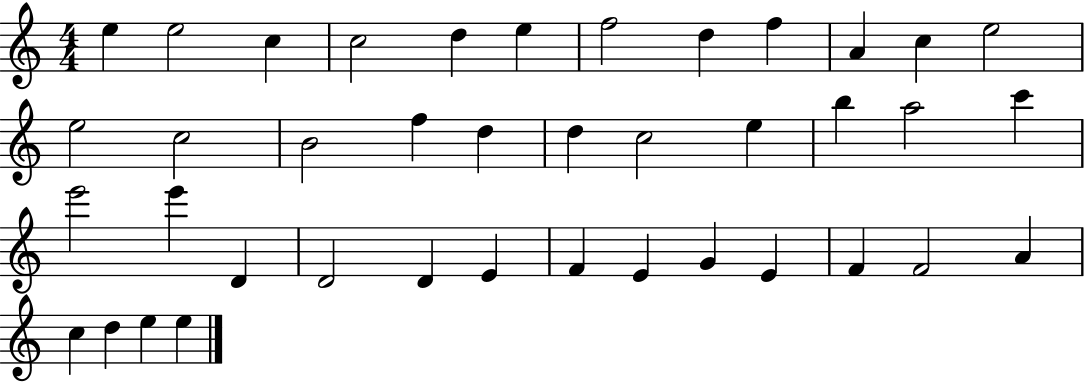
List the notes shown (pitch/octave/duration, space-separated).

E5/q E5/h C5/q C5/h D5/q E5/q F5/h D5/q F5/q A4/q C5/q E5/h E5/h C5/h B4/h F5/q D5/q D5/q C5/h E5/q B5/q A5/h C6/q E6/h E6/q D4/q D4/h D4/q E4/q F4/q E4/q G4/q E4/q F4/q F4/h A4/q C5/q D5/q E5/q E5/q